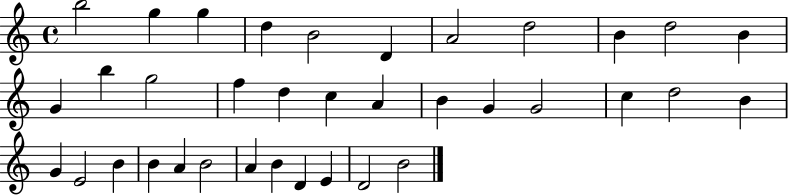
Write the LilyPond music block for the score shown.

{
  \clef treble
  \time 4/4
  \defaultTimeSignature
  \key c \major
  b''2 g''4 g''4 | d''4 b'2 d'4 | a'2 d''2 | b'4 d''2 b'4 | \break g'4 b''4 g''2 | f''4 d''4 c''4 a'4 | b'4 g'4 g'2 | c''4 d''2 b'4 | \break g'4 e'2 b'4 | b'4 a'4 b'2 | a'4 b'4 d'4 e'4 | d'2 b'2 | \break \bar "|."
}